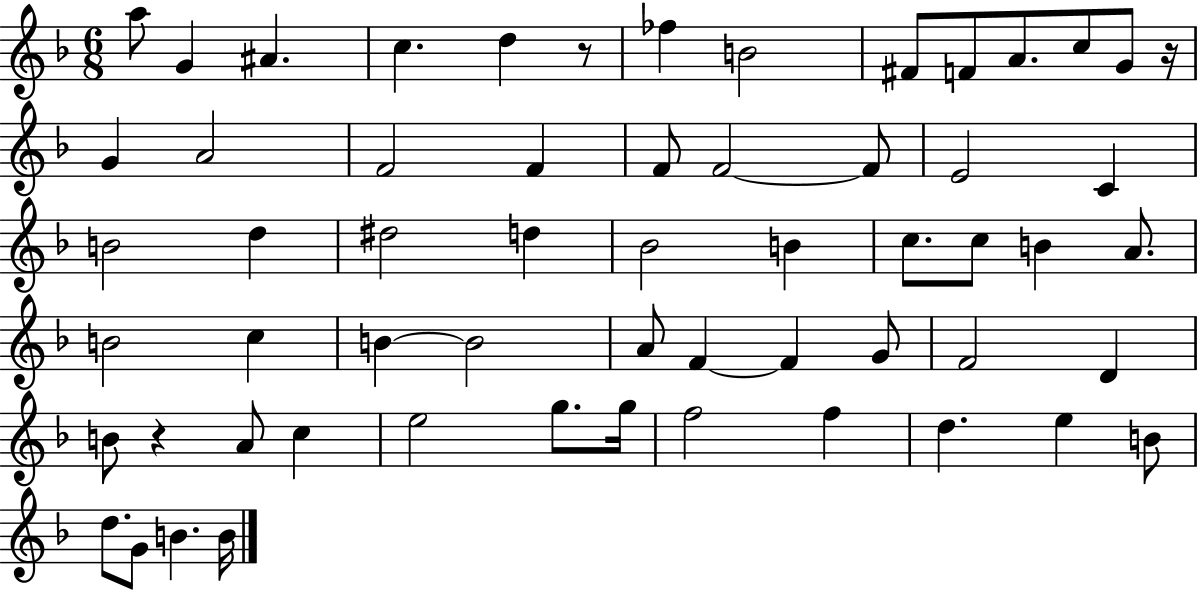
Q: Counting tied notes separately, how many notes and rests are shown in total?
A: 59